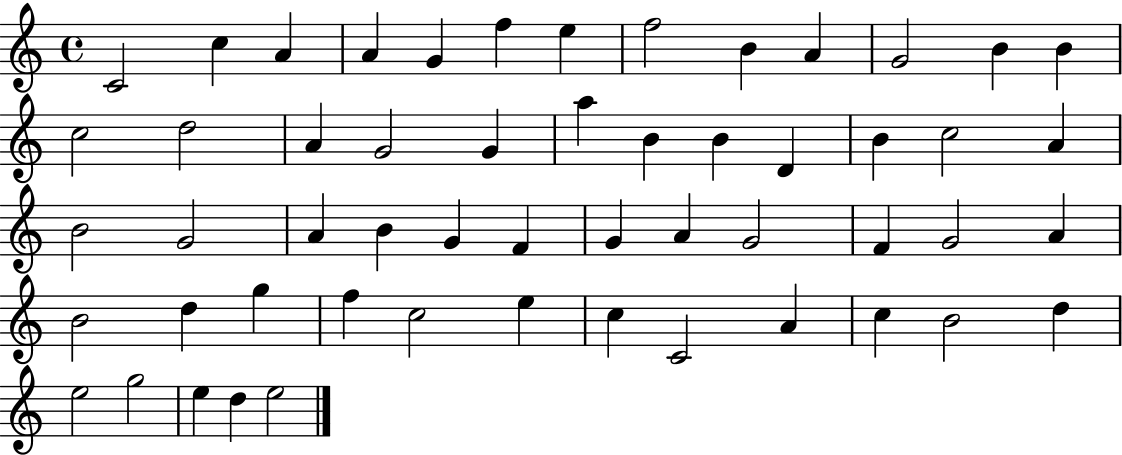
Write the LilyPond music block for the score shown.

{
  \clef treble
  \time 4/4
  \defaultTimeSignature
  \key c \major
  c'2 c''4 a'4 | a'4 g'4 f''4 e''4 | f''2 b'4 a'4 | g'2 b'4 b'4 | \break c''2 d''2 | a'4 g'2 g'4 | a''4 b'4 b'4 d'4 | b'4 c''2 a'4 | \break b'2 g'2 | a'4 b'4 g'4 f'4 | g'4 a'4 g'2 | f'4 g'2 a'4 | \break b'2 d''4 g''4 | f''4 c''2 e''4 | c''4 c'2 a'4 | c''4 b'2 d''4 | \break e''2 g''2 | e''4 d''4 e''2 | \bar "|."
}